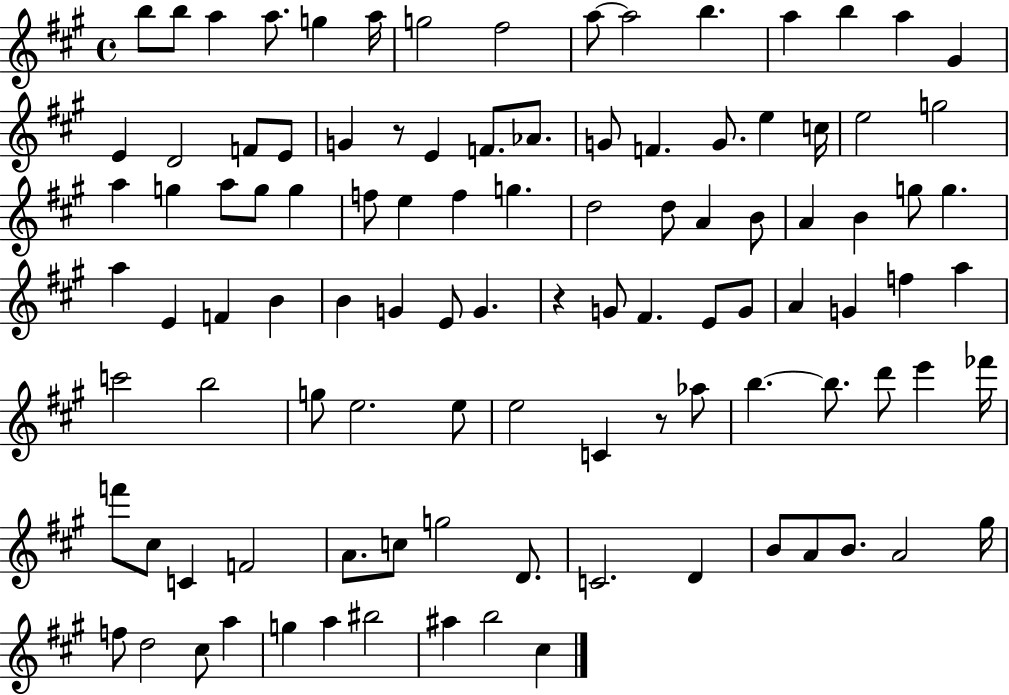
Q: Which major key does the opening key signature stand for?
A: A major